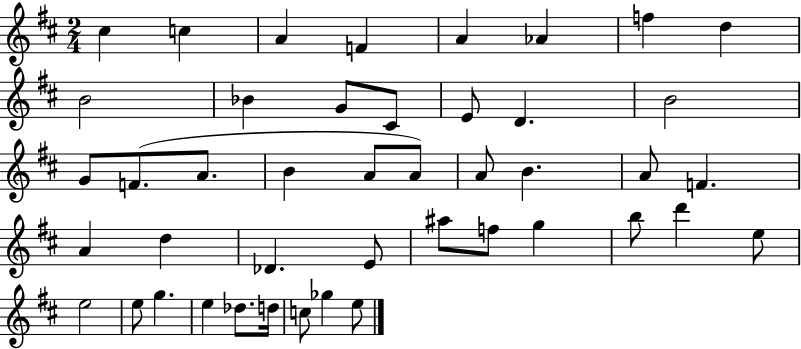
C#5/q C5/q A4/q F4/q A4/q Ab4/q F5/q D5/q B4/h Bb4/q G4/e C#4/e E4/e D4/q. B4/h G4/e F4/e. A4/e. B4/q A4/e A4/e A4/e B4/q. A4/e F4/q. A4/q D5/q Db4/q. E4/e A#5/e F5/e G5/q B5/e D6/q E5/e E5/h E5/e G5/q. E5/q Db5/e. D5/s C5/e Gb5/q E5/e